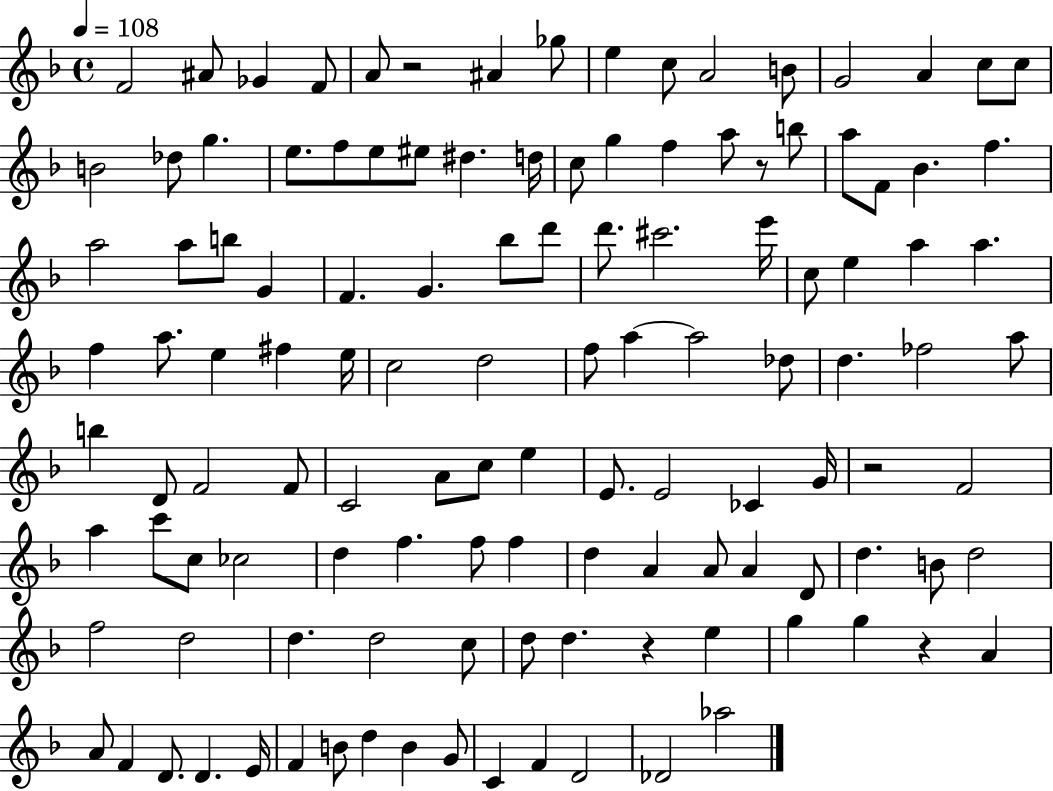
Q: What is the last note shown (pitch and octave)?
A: Ab5